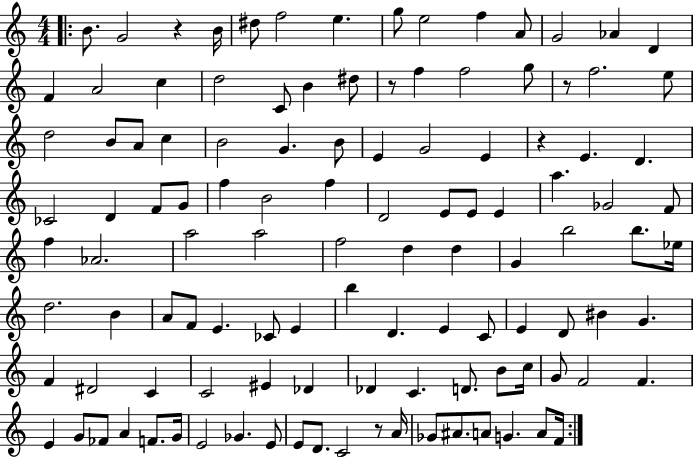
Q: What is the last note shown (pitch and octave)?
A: F4